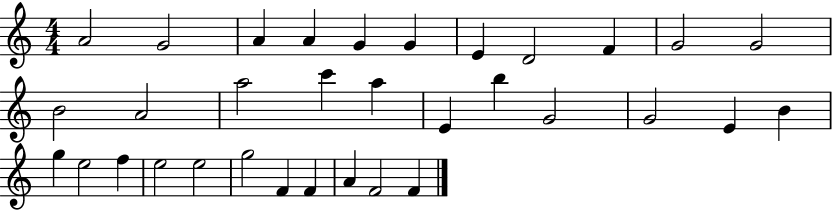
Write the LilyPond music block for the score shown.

{
  \clef treble
  \numericTimeSignature
  \time 4/4
  \key c \major
  a'2 g'2 | a'4 a'4 g'4 g'4 | e'4 d'2 f'4 | g'2 g'2 | \break b'2 a'2 | a''2 c'''4 a''4 | e'4 b''4 g'2 | g'2 e'4 b'4 | \break g''4 e''2 f''4 | e''2 e''2 | g''2 f'4 f'4 | a'4 f'2 f'4 | \break \bar "|."
}